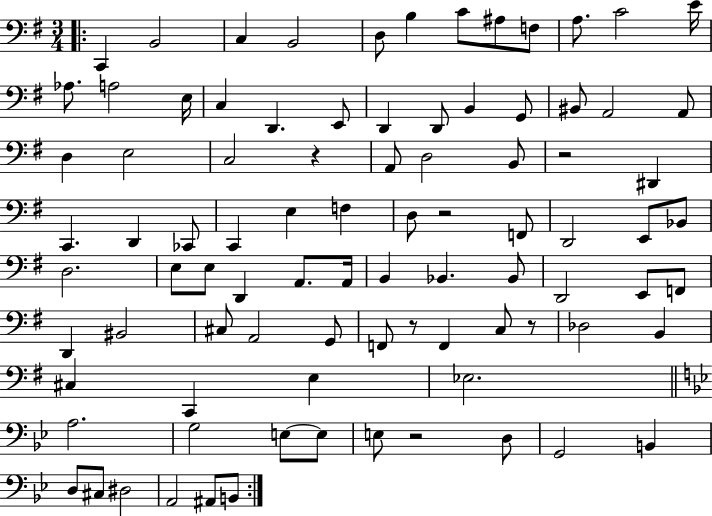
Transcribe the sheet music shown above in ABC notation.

X:1
T:
M:3/4
L:1/8
K:G clef=bass
|: C,,2 B,,4 | C,2 B,,4 | D, B,2 C ^A, =F, | A,3/2 C4 E/2 |
_A,3/2 =A,4 E,/2 | C,2 D,,3 E,, | D,,2 D,, B,,2 G,, | ^B,, A,,4 A,, |
D,2 E,4 | C,4 z2 | A,, D,4 B,, | z4 ^D,,2 |
C,,3 D,,2 _C,, | C,,2 E,2 =F,2 | D, z4 =F,, | D,,4 E,, _B,, |
D,6 | E, E, D,,2 A,,3/2 A,,/2 | B,,2 _B,,3 _B,, | D,,4 E,, =F,, |
D,,2 ^B,,4 | ^C, A,,4 G,, | =F,, z =F,,2 C, z | _D,4 B,,2 |
^C,2 =C,,2 E,2 | _E,6 ||
K:Bb clef=bass
A,6 | G,4 =E,- =E, | =E, z4 D, | G,,4 =B,,2 |
D, ^C, ^D,4 | A,,4 ^A,, =B,, :|